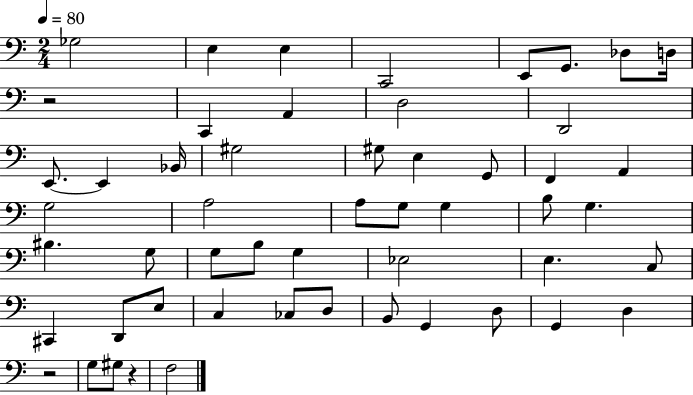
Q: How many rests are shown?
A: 3